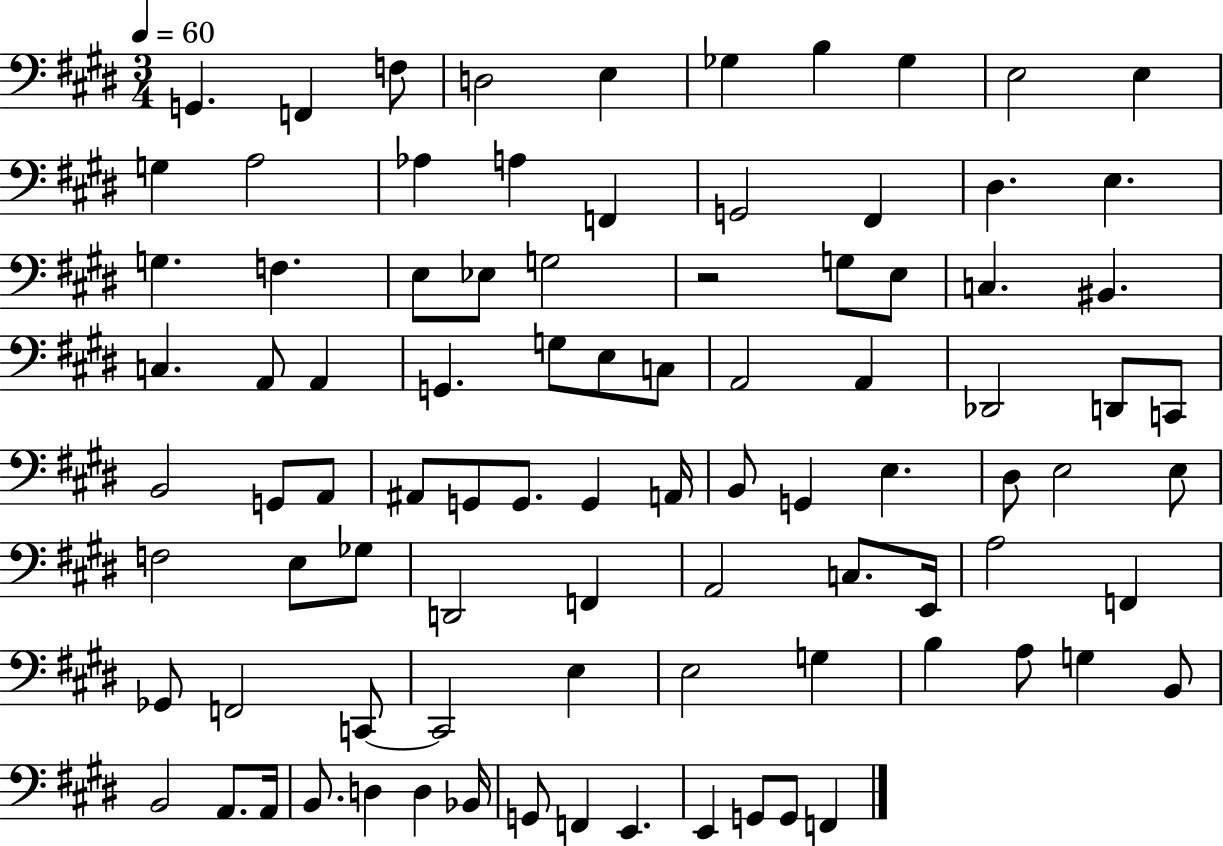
{
  \clef bass
  \numericTimeSignature
  \time 3/4
  \key e \major
  \tempo 4 = 60
  g,4. f,4 f8 | d2 e4 | ges4 b4 ges4 | e2 e4 | \break g4 a2 | aes4 a4 f,4 | g,2 fis,4 | dis4. e4. | \break g4. f4. | e8 ees8 g2 | r2 g8 e8 | c4. bis,4. | \break c4. a,8 a,4 | g,4. g8 e8 c8 | a,2 a,4 | des,2 d,8 c,8 | \break b,2 g,8 a,8 | ais,8 g,8 g,8. g,4 a,16 | b,8 g,4 e4. | dis8 e2 e8 | \break f2 e8 ges8 | d,2 f,4 | a,2 c8. e,16 | a2 f,4 | \break ges,8 f,2 c,8~ | c,2 e4 | e2 g4 | b4 a8 g4 b,8 | \break b,2 a,8. a,16 | b,8. d4 d4 bes,16 | g,8 f,4 e,4. | e,4 g,8 g,8 f,4 | \break \bar "|."
}